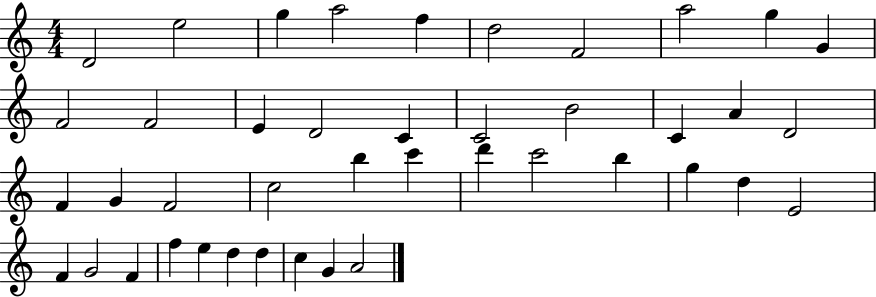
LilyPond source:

{
  \clef treble
  \numericTimeSignature
  \time 4/4
  \key c \major
  d'2 e''2 | g''4 a''2 f''4 | d''2 f'2 | a''2 g''4 g'4 | \break f'2 f'2 | e'4 d'2 c'4 | c'2 b'2 | c'4 a'4 d'2 | \break f'4 g'4 f'2 | c''2 b''4 c'''4 | d'''4 c'''2 b''4 | g''4 d''4 e'2 | \break f'4 g'2 f'4 | f''4 e''4 d''4 d''4 | c''4 g'4 a'2 | \bar "|."
}